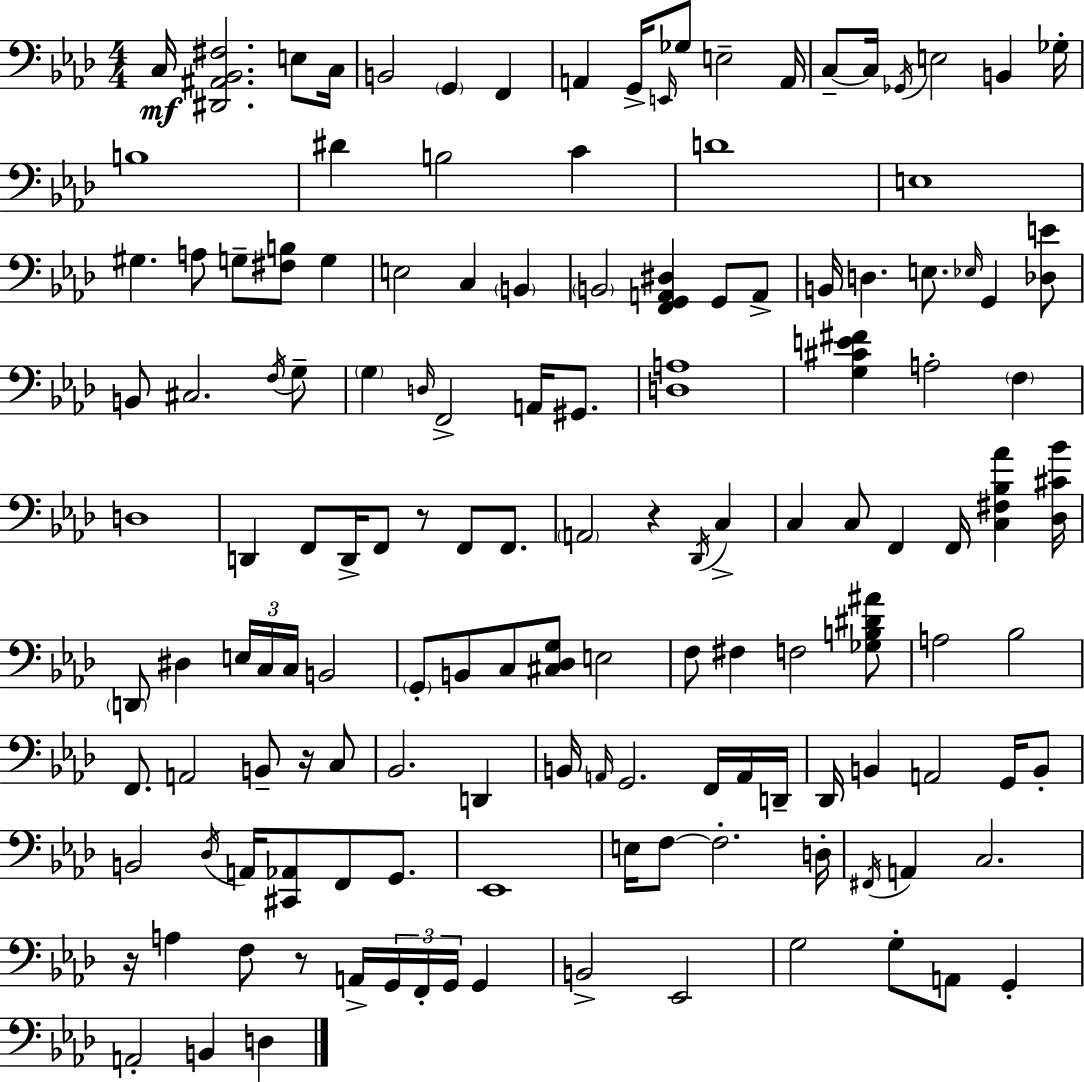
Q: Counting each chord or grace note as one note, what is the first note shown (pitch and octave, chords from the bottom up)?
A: C3